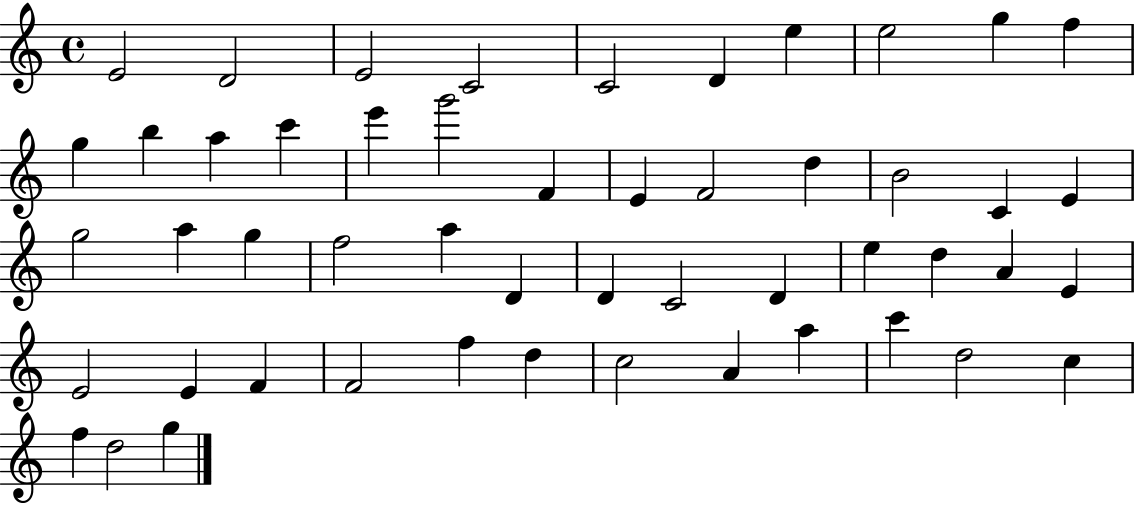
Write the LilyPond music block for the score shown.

{
  \clef treble
  \time 4/4
  \defaultTimeSignature
  \key c \major
  e'2 d'2 | e'2 c'2 | c'2 d'4 e''4 | e''2 g''4 f''4 | \break g''4 b''4 a''4 c'''4 | e'''4 g'''2 f'4 | e'4 f'2 d''4 | b'2 c'4 e'4 | \break g''2 a''4 g''4 | f''2 a''4 d'4 | d'4 c'2 d'4 | e''4 d''4 a'4 e'4 | \break e'2 e'4 f'4 | f'2 f''4 d''4 | c''2 a'4 a''4 | c'''4 d''2 c''4 | \break f''4 d''2 g''4 | \bar "|."
}